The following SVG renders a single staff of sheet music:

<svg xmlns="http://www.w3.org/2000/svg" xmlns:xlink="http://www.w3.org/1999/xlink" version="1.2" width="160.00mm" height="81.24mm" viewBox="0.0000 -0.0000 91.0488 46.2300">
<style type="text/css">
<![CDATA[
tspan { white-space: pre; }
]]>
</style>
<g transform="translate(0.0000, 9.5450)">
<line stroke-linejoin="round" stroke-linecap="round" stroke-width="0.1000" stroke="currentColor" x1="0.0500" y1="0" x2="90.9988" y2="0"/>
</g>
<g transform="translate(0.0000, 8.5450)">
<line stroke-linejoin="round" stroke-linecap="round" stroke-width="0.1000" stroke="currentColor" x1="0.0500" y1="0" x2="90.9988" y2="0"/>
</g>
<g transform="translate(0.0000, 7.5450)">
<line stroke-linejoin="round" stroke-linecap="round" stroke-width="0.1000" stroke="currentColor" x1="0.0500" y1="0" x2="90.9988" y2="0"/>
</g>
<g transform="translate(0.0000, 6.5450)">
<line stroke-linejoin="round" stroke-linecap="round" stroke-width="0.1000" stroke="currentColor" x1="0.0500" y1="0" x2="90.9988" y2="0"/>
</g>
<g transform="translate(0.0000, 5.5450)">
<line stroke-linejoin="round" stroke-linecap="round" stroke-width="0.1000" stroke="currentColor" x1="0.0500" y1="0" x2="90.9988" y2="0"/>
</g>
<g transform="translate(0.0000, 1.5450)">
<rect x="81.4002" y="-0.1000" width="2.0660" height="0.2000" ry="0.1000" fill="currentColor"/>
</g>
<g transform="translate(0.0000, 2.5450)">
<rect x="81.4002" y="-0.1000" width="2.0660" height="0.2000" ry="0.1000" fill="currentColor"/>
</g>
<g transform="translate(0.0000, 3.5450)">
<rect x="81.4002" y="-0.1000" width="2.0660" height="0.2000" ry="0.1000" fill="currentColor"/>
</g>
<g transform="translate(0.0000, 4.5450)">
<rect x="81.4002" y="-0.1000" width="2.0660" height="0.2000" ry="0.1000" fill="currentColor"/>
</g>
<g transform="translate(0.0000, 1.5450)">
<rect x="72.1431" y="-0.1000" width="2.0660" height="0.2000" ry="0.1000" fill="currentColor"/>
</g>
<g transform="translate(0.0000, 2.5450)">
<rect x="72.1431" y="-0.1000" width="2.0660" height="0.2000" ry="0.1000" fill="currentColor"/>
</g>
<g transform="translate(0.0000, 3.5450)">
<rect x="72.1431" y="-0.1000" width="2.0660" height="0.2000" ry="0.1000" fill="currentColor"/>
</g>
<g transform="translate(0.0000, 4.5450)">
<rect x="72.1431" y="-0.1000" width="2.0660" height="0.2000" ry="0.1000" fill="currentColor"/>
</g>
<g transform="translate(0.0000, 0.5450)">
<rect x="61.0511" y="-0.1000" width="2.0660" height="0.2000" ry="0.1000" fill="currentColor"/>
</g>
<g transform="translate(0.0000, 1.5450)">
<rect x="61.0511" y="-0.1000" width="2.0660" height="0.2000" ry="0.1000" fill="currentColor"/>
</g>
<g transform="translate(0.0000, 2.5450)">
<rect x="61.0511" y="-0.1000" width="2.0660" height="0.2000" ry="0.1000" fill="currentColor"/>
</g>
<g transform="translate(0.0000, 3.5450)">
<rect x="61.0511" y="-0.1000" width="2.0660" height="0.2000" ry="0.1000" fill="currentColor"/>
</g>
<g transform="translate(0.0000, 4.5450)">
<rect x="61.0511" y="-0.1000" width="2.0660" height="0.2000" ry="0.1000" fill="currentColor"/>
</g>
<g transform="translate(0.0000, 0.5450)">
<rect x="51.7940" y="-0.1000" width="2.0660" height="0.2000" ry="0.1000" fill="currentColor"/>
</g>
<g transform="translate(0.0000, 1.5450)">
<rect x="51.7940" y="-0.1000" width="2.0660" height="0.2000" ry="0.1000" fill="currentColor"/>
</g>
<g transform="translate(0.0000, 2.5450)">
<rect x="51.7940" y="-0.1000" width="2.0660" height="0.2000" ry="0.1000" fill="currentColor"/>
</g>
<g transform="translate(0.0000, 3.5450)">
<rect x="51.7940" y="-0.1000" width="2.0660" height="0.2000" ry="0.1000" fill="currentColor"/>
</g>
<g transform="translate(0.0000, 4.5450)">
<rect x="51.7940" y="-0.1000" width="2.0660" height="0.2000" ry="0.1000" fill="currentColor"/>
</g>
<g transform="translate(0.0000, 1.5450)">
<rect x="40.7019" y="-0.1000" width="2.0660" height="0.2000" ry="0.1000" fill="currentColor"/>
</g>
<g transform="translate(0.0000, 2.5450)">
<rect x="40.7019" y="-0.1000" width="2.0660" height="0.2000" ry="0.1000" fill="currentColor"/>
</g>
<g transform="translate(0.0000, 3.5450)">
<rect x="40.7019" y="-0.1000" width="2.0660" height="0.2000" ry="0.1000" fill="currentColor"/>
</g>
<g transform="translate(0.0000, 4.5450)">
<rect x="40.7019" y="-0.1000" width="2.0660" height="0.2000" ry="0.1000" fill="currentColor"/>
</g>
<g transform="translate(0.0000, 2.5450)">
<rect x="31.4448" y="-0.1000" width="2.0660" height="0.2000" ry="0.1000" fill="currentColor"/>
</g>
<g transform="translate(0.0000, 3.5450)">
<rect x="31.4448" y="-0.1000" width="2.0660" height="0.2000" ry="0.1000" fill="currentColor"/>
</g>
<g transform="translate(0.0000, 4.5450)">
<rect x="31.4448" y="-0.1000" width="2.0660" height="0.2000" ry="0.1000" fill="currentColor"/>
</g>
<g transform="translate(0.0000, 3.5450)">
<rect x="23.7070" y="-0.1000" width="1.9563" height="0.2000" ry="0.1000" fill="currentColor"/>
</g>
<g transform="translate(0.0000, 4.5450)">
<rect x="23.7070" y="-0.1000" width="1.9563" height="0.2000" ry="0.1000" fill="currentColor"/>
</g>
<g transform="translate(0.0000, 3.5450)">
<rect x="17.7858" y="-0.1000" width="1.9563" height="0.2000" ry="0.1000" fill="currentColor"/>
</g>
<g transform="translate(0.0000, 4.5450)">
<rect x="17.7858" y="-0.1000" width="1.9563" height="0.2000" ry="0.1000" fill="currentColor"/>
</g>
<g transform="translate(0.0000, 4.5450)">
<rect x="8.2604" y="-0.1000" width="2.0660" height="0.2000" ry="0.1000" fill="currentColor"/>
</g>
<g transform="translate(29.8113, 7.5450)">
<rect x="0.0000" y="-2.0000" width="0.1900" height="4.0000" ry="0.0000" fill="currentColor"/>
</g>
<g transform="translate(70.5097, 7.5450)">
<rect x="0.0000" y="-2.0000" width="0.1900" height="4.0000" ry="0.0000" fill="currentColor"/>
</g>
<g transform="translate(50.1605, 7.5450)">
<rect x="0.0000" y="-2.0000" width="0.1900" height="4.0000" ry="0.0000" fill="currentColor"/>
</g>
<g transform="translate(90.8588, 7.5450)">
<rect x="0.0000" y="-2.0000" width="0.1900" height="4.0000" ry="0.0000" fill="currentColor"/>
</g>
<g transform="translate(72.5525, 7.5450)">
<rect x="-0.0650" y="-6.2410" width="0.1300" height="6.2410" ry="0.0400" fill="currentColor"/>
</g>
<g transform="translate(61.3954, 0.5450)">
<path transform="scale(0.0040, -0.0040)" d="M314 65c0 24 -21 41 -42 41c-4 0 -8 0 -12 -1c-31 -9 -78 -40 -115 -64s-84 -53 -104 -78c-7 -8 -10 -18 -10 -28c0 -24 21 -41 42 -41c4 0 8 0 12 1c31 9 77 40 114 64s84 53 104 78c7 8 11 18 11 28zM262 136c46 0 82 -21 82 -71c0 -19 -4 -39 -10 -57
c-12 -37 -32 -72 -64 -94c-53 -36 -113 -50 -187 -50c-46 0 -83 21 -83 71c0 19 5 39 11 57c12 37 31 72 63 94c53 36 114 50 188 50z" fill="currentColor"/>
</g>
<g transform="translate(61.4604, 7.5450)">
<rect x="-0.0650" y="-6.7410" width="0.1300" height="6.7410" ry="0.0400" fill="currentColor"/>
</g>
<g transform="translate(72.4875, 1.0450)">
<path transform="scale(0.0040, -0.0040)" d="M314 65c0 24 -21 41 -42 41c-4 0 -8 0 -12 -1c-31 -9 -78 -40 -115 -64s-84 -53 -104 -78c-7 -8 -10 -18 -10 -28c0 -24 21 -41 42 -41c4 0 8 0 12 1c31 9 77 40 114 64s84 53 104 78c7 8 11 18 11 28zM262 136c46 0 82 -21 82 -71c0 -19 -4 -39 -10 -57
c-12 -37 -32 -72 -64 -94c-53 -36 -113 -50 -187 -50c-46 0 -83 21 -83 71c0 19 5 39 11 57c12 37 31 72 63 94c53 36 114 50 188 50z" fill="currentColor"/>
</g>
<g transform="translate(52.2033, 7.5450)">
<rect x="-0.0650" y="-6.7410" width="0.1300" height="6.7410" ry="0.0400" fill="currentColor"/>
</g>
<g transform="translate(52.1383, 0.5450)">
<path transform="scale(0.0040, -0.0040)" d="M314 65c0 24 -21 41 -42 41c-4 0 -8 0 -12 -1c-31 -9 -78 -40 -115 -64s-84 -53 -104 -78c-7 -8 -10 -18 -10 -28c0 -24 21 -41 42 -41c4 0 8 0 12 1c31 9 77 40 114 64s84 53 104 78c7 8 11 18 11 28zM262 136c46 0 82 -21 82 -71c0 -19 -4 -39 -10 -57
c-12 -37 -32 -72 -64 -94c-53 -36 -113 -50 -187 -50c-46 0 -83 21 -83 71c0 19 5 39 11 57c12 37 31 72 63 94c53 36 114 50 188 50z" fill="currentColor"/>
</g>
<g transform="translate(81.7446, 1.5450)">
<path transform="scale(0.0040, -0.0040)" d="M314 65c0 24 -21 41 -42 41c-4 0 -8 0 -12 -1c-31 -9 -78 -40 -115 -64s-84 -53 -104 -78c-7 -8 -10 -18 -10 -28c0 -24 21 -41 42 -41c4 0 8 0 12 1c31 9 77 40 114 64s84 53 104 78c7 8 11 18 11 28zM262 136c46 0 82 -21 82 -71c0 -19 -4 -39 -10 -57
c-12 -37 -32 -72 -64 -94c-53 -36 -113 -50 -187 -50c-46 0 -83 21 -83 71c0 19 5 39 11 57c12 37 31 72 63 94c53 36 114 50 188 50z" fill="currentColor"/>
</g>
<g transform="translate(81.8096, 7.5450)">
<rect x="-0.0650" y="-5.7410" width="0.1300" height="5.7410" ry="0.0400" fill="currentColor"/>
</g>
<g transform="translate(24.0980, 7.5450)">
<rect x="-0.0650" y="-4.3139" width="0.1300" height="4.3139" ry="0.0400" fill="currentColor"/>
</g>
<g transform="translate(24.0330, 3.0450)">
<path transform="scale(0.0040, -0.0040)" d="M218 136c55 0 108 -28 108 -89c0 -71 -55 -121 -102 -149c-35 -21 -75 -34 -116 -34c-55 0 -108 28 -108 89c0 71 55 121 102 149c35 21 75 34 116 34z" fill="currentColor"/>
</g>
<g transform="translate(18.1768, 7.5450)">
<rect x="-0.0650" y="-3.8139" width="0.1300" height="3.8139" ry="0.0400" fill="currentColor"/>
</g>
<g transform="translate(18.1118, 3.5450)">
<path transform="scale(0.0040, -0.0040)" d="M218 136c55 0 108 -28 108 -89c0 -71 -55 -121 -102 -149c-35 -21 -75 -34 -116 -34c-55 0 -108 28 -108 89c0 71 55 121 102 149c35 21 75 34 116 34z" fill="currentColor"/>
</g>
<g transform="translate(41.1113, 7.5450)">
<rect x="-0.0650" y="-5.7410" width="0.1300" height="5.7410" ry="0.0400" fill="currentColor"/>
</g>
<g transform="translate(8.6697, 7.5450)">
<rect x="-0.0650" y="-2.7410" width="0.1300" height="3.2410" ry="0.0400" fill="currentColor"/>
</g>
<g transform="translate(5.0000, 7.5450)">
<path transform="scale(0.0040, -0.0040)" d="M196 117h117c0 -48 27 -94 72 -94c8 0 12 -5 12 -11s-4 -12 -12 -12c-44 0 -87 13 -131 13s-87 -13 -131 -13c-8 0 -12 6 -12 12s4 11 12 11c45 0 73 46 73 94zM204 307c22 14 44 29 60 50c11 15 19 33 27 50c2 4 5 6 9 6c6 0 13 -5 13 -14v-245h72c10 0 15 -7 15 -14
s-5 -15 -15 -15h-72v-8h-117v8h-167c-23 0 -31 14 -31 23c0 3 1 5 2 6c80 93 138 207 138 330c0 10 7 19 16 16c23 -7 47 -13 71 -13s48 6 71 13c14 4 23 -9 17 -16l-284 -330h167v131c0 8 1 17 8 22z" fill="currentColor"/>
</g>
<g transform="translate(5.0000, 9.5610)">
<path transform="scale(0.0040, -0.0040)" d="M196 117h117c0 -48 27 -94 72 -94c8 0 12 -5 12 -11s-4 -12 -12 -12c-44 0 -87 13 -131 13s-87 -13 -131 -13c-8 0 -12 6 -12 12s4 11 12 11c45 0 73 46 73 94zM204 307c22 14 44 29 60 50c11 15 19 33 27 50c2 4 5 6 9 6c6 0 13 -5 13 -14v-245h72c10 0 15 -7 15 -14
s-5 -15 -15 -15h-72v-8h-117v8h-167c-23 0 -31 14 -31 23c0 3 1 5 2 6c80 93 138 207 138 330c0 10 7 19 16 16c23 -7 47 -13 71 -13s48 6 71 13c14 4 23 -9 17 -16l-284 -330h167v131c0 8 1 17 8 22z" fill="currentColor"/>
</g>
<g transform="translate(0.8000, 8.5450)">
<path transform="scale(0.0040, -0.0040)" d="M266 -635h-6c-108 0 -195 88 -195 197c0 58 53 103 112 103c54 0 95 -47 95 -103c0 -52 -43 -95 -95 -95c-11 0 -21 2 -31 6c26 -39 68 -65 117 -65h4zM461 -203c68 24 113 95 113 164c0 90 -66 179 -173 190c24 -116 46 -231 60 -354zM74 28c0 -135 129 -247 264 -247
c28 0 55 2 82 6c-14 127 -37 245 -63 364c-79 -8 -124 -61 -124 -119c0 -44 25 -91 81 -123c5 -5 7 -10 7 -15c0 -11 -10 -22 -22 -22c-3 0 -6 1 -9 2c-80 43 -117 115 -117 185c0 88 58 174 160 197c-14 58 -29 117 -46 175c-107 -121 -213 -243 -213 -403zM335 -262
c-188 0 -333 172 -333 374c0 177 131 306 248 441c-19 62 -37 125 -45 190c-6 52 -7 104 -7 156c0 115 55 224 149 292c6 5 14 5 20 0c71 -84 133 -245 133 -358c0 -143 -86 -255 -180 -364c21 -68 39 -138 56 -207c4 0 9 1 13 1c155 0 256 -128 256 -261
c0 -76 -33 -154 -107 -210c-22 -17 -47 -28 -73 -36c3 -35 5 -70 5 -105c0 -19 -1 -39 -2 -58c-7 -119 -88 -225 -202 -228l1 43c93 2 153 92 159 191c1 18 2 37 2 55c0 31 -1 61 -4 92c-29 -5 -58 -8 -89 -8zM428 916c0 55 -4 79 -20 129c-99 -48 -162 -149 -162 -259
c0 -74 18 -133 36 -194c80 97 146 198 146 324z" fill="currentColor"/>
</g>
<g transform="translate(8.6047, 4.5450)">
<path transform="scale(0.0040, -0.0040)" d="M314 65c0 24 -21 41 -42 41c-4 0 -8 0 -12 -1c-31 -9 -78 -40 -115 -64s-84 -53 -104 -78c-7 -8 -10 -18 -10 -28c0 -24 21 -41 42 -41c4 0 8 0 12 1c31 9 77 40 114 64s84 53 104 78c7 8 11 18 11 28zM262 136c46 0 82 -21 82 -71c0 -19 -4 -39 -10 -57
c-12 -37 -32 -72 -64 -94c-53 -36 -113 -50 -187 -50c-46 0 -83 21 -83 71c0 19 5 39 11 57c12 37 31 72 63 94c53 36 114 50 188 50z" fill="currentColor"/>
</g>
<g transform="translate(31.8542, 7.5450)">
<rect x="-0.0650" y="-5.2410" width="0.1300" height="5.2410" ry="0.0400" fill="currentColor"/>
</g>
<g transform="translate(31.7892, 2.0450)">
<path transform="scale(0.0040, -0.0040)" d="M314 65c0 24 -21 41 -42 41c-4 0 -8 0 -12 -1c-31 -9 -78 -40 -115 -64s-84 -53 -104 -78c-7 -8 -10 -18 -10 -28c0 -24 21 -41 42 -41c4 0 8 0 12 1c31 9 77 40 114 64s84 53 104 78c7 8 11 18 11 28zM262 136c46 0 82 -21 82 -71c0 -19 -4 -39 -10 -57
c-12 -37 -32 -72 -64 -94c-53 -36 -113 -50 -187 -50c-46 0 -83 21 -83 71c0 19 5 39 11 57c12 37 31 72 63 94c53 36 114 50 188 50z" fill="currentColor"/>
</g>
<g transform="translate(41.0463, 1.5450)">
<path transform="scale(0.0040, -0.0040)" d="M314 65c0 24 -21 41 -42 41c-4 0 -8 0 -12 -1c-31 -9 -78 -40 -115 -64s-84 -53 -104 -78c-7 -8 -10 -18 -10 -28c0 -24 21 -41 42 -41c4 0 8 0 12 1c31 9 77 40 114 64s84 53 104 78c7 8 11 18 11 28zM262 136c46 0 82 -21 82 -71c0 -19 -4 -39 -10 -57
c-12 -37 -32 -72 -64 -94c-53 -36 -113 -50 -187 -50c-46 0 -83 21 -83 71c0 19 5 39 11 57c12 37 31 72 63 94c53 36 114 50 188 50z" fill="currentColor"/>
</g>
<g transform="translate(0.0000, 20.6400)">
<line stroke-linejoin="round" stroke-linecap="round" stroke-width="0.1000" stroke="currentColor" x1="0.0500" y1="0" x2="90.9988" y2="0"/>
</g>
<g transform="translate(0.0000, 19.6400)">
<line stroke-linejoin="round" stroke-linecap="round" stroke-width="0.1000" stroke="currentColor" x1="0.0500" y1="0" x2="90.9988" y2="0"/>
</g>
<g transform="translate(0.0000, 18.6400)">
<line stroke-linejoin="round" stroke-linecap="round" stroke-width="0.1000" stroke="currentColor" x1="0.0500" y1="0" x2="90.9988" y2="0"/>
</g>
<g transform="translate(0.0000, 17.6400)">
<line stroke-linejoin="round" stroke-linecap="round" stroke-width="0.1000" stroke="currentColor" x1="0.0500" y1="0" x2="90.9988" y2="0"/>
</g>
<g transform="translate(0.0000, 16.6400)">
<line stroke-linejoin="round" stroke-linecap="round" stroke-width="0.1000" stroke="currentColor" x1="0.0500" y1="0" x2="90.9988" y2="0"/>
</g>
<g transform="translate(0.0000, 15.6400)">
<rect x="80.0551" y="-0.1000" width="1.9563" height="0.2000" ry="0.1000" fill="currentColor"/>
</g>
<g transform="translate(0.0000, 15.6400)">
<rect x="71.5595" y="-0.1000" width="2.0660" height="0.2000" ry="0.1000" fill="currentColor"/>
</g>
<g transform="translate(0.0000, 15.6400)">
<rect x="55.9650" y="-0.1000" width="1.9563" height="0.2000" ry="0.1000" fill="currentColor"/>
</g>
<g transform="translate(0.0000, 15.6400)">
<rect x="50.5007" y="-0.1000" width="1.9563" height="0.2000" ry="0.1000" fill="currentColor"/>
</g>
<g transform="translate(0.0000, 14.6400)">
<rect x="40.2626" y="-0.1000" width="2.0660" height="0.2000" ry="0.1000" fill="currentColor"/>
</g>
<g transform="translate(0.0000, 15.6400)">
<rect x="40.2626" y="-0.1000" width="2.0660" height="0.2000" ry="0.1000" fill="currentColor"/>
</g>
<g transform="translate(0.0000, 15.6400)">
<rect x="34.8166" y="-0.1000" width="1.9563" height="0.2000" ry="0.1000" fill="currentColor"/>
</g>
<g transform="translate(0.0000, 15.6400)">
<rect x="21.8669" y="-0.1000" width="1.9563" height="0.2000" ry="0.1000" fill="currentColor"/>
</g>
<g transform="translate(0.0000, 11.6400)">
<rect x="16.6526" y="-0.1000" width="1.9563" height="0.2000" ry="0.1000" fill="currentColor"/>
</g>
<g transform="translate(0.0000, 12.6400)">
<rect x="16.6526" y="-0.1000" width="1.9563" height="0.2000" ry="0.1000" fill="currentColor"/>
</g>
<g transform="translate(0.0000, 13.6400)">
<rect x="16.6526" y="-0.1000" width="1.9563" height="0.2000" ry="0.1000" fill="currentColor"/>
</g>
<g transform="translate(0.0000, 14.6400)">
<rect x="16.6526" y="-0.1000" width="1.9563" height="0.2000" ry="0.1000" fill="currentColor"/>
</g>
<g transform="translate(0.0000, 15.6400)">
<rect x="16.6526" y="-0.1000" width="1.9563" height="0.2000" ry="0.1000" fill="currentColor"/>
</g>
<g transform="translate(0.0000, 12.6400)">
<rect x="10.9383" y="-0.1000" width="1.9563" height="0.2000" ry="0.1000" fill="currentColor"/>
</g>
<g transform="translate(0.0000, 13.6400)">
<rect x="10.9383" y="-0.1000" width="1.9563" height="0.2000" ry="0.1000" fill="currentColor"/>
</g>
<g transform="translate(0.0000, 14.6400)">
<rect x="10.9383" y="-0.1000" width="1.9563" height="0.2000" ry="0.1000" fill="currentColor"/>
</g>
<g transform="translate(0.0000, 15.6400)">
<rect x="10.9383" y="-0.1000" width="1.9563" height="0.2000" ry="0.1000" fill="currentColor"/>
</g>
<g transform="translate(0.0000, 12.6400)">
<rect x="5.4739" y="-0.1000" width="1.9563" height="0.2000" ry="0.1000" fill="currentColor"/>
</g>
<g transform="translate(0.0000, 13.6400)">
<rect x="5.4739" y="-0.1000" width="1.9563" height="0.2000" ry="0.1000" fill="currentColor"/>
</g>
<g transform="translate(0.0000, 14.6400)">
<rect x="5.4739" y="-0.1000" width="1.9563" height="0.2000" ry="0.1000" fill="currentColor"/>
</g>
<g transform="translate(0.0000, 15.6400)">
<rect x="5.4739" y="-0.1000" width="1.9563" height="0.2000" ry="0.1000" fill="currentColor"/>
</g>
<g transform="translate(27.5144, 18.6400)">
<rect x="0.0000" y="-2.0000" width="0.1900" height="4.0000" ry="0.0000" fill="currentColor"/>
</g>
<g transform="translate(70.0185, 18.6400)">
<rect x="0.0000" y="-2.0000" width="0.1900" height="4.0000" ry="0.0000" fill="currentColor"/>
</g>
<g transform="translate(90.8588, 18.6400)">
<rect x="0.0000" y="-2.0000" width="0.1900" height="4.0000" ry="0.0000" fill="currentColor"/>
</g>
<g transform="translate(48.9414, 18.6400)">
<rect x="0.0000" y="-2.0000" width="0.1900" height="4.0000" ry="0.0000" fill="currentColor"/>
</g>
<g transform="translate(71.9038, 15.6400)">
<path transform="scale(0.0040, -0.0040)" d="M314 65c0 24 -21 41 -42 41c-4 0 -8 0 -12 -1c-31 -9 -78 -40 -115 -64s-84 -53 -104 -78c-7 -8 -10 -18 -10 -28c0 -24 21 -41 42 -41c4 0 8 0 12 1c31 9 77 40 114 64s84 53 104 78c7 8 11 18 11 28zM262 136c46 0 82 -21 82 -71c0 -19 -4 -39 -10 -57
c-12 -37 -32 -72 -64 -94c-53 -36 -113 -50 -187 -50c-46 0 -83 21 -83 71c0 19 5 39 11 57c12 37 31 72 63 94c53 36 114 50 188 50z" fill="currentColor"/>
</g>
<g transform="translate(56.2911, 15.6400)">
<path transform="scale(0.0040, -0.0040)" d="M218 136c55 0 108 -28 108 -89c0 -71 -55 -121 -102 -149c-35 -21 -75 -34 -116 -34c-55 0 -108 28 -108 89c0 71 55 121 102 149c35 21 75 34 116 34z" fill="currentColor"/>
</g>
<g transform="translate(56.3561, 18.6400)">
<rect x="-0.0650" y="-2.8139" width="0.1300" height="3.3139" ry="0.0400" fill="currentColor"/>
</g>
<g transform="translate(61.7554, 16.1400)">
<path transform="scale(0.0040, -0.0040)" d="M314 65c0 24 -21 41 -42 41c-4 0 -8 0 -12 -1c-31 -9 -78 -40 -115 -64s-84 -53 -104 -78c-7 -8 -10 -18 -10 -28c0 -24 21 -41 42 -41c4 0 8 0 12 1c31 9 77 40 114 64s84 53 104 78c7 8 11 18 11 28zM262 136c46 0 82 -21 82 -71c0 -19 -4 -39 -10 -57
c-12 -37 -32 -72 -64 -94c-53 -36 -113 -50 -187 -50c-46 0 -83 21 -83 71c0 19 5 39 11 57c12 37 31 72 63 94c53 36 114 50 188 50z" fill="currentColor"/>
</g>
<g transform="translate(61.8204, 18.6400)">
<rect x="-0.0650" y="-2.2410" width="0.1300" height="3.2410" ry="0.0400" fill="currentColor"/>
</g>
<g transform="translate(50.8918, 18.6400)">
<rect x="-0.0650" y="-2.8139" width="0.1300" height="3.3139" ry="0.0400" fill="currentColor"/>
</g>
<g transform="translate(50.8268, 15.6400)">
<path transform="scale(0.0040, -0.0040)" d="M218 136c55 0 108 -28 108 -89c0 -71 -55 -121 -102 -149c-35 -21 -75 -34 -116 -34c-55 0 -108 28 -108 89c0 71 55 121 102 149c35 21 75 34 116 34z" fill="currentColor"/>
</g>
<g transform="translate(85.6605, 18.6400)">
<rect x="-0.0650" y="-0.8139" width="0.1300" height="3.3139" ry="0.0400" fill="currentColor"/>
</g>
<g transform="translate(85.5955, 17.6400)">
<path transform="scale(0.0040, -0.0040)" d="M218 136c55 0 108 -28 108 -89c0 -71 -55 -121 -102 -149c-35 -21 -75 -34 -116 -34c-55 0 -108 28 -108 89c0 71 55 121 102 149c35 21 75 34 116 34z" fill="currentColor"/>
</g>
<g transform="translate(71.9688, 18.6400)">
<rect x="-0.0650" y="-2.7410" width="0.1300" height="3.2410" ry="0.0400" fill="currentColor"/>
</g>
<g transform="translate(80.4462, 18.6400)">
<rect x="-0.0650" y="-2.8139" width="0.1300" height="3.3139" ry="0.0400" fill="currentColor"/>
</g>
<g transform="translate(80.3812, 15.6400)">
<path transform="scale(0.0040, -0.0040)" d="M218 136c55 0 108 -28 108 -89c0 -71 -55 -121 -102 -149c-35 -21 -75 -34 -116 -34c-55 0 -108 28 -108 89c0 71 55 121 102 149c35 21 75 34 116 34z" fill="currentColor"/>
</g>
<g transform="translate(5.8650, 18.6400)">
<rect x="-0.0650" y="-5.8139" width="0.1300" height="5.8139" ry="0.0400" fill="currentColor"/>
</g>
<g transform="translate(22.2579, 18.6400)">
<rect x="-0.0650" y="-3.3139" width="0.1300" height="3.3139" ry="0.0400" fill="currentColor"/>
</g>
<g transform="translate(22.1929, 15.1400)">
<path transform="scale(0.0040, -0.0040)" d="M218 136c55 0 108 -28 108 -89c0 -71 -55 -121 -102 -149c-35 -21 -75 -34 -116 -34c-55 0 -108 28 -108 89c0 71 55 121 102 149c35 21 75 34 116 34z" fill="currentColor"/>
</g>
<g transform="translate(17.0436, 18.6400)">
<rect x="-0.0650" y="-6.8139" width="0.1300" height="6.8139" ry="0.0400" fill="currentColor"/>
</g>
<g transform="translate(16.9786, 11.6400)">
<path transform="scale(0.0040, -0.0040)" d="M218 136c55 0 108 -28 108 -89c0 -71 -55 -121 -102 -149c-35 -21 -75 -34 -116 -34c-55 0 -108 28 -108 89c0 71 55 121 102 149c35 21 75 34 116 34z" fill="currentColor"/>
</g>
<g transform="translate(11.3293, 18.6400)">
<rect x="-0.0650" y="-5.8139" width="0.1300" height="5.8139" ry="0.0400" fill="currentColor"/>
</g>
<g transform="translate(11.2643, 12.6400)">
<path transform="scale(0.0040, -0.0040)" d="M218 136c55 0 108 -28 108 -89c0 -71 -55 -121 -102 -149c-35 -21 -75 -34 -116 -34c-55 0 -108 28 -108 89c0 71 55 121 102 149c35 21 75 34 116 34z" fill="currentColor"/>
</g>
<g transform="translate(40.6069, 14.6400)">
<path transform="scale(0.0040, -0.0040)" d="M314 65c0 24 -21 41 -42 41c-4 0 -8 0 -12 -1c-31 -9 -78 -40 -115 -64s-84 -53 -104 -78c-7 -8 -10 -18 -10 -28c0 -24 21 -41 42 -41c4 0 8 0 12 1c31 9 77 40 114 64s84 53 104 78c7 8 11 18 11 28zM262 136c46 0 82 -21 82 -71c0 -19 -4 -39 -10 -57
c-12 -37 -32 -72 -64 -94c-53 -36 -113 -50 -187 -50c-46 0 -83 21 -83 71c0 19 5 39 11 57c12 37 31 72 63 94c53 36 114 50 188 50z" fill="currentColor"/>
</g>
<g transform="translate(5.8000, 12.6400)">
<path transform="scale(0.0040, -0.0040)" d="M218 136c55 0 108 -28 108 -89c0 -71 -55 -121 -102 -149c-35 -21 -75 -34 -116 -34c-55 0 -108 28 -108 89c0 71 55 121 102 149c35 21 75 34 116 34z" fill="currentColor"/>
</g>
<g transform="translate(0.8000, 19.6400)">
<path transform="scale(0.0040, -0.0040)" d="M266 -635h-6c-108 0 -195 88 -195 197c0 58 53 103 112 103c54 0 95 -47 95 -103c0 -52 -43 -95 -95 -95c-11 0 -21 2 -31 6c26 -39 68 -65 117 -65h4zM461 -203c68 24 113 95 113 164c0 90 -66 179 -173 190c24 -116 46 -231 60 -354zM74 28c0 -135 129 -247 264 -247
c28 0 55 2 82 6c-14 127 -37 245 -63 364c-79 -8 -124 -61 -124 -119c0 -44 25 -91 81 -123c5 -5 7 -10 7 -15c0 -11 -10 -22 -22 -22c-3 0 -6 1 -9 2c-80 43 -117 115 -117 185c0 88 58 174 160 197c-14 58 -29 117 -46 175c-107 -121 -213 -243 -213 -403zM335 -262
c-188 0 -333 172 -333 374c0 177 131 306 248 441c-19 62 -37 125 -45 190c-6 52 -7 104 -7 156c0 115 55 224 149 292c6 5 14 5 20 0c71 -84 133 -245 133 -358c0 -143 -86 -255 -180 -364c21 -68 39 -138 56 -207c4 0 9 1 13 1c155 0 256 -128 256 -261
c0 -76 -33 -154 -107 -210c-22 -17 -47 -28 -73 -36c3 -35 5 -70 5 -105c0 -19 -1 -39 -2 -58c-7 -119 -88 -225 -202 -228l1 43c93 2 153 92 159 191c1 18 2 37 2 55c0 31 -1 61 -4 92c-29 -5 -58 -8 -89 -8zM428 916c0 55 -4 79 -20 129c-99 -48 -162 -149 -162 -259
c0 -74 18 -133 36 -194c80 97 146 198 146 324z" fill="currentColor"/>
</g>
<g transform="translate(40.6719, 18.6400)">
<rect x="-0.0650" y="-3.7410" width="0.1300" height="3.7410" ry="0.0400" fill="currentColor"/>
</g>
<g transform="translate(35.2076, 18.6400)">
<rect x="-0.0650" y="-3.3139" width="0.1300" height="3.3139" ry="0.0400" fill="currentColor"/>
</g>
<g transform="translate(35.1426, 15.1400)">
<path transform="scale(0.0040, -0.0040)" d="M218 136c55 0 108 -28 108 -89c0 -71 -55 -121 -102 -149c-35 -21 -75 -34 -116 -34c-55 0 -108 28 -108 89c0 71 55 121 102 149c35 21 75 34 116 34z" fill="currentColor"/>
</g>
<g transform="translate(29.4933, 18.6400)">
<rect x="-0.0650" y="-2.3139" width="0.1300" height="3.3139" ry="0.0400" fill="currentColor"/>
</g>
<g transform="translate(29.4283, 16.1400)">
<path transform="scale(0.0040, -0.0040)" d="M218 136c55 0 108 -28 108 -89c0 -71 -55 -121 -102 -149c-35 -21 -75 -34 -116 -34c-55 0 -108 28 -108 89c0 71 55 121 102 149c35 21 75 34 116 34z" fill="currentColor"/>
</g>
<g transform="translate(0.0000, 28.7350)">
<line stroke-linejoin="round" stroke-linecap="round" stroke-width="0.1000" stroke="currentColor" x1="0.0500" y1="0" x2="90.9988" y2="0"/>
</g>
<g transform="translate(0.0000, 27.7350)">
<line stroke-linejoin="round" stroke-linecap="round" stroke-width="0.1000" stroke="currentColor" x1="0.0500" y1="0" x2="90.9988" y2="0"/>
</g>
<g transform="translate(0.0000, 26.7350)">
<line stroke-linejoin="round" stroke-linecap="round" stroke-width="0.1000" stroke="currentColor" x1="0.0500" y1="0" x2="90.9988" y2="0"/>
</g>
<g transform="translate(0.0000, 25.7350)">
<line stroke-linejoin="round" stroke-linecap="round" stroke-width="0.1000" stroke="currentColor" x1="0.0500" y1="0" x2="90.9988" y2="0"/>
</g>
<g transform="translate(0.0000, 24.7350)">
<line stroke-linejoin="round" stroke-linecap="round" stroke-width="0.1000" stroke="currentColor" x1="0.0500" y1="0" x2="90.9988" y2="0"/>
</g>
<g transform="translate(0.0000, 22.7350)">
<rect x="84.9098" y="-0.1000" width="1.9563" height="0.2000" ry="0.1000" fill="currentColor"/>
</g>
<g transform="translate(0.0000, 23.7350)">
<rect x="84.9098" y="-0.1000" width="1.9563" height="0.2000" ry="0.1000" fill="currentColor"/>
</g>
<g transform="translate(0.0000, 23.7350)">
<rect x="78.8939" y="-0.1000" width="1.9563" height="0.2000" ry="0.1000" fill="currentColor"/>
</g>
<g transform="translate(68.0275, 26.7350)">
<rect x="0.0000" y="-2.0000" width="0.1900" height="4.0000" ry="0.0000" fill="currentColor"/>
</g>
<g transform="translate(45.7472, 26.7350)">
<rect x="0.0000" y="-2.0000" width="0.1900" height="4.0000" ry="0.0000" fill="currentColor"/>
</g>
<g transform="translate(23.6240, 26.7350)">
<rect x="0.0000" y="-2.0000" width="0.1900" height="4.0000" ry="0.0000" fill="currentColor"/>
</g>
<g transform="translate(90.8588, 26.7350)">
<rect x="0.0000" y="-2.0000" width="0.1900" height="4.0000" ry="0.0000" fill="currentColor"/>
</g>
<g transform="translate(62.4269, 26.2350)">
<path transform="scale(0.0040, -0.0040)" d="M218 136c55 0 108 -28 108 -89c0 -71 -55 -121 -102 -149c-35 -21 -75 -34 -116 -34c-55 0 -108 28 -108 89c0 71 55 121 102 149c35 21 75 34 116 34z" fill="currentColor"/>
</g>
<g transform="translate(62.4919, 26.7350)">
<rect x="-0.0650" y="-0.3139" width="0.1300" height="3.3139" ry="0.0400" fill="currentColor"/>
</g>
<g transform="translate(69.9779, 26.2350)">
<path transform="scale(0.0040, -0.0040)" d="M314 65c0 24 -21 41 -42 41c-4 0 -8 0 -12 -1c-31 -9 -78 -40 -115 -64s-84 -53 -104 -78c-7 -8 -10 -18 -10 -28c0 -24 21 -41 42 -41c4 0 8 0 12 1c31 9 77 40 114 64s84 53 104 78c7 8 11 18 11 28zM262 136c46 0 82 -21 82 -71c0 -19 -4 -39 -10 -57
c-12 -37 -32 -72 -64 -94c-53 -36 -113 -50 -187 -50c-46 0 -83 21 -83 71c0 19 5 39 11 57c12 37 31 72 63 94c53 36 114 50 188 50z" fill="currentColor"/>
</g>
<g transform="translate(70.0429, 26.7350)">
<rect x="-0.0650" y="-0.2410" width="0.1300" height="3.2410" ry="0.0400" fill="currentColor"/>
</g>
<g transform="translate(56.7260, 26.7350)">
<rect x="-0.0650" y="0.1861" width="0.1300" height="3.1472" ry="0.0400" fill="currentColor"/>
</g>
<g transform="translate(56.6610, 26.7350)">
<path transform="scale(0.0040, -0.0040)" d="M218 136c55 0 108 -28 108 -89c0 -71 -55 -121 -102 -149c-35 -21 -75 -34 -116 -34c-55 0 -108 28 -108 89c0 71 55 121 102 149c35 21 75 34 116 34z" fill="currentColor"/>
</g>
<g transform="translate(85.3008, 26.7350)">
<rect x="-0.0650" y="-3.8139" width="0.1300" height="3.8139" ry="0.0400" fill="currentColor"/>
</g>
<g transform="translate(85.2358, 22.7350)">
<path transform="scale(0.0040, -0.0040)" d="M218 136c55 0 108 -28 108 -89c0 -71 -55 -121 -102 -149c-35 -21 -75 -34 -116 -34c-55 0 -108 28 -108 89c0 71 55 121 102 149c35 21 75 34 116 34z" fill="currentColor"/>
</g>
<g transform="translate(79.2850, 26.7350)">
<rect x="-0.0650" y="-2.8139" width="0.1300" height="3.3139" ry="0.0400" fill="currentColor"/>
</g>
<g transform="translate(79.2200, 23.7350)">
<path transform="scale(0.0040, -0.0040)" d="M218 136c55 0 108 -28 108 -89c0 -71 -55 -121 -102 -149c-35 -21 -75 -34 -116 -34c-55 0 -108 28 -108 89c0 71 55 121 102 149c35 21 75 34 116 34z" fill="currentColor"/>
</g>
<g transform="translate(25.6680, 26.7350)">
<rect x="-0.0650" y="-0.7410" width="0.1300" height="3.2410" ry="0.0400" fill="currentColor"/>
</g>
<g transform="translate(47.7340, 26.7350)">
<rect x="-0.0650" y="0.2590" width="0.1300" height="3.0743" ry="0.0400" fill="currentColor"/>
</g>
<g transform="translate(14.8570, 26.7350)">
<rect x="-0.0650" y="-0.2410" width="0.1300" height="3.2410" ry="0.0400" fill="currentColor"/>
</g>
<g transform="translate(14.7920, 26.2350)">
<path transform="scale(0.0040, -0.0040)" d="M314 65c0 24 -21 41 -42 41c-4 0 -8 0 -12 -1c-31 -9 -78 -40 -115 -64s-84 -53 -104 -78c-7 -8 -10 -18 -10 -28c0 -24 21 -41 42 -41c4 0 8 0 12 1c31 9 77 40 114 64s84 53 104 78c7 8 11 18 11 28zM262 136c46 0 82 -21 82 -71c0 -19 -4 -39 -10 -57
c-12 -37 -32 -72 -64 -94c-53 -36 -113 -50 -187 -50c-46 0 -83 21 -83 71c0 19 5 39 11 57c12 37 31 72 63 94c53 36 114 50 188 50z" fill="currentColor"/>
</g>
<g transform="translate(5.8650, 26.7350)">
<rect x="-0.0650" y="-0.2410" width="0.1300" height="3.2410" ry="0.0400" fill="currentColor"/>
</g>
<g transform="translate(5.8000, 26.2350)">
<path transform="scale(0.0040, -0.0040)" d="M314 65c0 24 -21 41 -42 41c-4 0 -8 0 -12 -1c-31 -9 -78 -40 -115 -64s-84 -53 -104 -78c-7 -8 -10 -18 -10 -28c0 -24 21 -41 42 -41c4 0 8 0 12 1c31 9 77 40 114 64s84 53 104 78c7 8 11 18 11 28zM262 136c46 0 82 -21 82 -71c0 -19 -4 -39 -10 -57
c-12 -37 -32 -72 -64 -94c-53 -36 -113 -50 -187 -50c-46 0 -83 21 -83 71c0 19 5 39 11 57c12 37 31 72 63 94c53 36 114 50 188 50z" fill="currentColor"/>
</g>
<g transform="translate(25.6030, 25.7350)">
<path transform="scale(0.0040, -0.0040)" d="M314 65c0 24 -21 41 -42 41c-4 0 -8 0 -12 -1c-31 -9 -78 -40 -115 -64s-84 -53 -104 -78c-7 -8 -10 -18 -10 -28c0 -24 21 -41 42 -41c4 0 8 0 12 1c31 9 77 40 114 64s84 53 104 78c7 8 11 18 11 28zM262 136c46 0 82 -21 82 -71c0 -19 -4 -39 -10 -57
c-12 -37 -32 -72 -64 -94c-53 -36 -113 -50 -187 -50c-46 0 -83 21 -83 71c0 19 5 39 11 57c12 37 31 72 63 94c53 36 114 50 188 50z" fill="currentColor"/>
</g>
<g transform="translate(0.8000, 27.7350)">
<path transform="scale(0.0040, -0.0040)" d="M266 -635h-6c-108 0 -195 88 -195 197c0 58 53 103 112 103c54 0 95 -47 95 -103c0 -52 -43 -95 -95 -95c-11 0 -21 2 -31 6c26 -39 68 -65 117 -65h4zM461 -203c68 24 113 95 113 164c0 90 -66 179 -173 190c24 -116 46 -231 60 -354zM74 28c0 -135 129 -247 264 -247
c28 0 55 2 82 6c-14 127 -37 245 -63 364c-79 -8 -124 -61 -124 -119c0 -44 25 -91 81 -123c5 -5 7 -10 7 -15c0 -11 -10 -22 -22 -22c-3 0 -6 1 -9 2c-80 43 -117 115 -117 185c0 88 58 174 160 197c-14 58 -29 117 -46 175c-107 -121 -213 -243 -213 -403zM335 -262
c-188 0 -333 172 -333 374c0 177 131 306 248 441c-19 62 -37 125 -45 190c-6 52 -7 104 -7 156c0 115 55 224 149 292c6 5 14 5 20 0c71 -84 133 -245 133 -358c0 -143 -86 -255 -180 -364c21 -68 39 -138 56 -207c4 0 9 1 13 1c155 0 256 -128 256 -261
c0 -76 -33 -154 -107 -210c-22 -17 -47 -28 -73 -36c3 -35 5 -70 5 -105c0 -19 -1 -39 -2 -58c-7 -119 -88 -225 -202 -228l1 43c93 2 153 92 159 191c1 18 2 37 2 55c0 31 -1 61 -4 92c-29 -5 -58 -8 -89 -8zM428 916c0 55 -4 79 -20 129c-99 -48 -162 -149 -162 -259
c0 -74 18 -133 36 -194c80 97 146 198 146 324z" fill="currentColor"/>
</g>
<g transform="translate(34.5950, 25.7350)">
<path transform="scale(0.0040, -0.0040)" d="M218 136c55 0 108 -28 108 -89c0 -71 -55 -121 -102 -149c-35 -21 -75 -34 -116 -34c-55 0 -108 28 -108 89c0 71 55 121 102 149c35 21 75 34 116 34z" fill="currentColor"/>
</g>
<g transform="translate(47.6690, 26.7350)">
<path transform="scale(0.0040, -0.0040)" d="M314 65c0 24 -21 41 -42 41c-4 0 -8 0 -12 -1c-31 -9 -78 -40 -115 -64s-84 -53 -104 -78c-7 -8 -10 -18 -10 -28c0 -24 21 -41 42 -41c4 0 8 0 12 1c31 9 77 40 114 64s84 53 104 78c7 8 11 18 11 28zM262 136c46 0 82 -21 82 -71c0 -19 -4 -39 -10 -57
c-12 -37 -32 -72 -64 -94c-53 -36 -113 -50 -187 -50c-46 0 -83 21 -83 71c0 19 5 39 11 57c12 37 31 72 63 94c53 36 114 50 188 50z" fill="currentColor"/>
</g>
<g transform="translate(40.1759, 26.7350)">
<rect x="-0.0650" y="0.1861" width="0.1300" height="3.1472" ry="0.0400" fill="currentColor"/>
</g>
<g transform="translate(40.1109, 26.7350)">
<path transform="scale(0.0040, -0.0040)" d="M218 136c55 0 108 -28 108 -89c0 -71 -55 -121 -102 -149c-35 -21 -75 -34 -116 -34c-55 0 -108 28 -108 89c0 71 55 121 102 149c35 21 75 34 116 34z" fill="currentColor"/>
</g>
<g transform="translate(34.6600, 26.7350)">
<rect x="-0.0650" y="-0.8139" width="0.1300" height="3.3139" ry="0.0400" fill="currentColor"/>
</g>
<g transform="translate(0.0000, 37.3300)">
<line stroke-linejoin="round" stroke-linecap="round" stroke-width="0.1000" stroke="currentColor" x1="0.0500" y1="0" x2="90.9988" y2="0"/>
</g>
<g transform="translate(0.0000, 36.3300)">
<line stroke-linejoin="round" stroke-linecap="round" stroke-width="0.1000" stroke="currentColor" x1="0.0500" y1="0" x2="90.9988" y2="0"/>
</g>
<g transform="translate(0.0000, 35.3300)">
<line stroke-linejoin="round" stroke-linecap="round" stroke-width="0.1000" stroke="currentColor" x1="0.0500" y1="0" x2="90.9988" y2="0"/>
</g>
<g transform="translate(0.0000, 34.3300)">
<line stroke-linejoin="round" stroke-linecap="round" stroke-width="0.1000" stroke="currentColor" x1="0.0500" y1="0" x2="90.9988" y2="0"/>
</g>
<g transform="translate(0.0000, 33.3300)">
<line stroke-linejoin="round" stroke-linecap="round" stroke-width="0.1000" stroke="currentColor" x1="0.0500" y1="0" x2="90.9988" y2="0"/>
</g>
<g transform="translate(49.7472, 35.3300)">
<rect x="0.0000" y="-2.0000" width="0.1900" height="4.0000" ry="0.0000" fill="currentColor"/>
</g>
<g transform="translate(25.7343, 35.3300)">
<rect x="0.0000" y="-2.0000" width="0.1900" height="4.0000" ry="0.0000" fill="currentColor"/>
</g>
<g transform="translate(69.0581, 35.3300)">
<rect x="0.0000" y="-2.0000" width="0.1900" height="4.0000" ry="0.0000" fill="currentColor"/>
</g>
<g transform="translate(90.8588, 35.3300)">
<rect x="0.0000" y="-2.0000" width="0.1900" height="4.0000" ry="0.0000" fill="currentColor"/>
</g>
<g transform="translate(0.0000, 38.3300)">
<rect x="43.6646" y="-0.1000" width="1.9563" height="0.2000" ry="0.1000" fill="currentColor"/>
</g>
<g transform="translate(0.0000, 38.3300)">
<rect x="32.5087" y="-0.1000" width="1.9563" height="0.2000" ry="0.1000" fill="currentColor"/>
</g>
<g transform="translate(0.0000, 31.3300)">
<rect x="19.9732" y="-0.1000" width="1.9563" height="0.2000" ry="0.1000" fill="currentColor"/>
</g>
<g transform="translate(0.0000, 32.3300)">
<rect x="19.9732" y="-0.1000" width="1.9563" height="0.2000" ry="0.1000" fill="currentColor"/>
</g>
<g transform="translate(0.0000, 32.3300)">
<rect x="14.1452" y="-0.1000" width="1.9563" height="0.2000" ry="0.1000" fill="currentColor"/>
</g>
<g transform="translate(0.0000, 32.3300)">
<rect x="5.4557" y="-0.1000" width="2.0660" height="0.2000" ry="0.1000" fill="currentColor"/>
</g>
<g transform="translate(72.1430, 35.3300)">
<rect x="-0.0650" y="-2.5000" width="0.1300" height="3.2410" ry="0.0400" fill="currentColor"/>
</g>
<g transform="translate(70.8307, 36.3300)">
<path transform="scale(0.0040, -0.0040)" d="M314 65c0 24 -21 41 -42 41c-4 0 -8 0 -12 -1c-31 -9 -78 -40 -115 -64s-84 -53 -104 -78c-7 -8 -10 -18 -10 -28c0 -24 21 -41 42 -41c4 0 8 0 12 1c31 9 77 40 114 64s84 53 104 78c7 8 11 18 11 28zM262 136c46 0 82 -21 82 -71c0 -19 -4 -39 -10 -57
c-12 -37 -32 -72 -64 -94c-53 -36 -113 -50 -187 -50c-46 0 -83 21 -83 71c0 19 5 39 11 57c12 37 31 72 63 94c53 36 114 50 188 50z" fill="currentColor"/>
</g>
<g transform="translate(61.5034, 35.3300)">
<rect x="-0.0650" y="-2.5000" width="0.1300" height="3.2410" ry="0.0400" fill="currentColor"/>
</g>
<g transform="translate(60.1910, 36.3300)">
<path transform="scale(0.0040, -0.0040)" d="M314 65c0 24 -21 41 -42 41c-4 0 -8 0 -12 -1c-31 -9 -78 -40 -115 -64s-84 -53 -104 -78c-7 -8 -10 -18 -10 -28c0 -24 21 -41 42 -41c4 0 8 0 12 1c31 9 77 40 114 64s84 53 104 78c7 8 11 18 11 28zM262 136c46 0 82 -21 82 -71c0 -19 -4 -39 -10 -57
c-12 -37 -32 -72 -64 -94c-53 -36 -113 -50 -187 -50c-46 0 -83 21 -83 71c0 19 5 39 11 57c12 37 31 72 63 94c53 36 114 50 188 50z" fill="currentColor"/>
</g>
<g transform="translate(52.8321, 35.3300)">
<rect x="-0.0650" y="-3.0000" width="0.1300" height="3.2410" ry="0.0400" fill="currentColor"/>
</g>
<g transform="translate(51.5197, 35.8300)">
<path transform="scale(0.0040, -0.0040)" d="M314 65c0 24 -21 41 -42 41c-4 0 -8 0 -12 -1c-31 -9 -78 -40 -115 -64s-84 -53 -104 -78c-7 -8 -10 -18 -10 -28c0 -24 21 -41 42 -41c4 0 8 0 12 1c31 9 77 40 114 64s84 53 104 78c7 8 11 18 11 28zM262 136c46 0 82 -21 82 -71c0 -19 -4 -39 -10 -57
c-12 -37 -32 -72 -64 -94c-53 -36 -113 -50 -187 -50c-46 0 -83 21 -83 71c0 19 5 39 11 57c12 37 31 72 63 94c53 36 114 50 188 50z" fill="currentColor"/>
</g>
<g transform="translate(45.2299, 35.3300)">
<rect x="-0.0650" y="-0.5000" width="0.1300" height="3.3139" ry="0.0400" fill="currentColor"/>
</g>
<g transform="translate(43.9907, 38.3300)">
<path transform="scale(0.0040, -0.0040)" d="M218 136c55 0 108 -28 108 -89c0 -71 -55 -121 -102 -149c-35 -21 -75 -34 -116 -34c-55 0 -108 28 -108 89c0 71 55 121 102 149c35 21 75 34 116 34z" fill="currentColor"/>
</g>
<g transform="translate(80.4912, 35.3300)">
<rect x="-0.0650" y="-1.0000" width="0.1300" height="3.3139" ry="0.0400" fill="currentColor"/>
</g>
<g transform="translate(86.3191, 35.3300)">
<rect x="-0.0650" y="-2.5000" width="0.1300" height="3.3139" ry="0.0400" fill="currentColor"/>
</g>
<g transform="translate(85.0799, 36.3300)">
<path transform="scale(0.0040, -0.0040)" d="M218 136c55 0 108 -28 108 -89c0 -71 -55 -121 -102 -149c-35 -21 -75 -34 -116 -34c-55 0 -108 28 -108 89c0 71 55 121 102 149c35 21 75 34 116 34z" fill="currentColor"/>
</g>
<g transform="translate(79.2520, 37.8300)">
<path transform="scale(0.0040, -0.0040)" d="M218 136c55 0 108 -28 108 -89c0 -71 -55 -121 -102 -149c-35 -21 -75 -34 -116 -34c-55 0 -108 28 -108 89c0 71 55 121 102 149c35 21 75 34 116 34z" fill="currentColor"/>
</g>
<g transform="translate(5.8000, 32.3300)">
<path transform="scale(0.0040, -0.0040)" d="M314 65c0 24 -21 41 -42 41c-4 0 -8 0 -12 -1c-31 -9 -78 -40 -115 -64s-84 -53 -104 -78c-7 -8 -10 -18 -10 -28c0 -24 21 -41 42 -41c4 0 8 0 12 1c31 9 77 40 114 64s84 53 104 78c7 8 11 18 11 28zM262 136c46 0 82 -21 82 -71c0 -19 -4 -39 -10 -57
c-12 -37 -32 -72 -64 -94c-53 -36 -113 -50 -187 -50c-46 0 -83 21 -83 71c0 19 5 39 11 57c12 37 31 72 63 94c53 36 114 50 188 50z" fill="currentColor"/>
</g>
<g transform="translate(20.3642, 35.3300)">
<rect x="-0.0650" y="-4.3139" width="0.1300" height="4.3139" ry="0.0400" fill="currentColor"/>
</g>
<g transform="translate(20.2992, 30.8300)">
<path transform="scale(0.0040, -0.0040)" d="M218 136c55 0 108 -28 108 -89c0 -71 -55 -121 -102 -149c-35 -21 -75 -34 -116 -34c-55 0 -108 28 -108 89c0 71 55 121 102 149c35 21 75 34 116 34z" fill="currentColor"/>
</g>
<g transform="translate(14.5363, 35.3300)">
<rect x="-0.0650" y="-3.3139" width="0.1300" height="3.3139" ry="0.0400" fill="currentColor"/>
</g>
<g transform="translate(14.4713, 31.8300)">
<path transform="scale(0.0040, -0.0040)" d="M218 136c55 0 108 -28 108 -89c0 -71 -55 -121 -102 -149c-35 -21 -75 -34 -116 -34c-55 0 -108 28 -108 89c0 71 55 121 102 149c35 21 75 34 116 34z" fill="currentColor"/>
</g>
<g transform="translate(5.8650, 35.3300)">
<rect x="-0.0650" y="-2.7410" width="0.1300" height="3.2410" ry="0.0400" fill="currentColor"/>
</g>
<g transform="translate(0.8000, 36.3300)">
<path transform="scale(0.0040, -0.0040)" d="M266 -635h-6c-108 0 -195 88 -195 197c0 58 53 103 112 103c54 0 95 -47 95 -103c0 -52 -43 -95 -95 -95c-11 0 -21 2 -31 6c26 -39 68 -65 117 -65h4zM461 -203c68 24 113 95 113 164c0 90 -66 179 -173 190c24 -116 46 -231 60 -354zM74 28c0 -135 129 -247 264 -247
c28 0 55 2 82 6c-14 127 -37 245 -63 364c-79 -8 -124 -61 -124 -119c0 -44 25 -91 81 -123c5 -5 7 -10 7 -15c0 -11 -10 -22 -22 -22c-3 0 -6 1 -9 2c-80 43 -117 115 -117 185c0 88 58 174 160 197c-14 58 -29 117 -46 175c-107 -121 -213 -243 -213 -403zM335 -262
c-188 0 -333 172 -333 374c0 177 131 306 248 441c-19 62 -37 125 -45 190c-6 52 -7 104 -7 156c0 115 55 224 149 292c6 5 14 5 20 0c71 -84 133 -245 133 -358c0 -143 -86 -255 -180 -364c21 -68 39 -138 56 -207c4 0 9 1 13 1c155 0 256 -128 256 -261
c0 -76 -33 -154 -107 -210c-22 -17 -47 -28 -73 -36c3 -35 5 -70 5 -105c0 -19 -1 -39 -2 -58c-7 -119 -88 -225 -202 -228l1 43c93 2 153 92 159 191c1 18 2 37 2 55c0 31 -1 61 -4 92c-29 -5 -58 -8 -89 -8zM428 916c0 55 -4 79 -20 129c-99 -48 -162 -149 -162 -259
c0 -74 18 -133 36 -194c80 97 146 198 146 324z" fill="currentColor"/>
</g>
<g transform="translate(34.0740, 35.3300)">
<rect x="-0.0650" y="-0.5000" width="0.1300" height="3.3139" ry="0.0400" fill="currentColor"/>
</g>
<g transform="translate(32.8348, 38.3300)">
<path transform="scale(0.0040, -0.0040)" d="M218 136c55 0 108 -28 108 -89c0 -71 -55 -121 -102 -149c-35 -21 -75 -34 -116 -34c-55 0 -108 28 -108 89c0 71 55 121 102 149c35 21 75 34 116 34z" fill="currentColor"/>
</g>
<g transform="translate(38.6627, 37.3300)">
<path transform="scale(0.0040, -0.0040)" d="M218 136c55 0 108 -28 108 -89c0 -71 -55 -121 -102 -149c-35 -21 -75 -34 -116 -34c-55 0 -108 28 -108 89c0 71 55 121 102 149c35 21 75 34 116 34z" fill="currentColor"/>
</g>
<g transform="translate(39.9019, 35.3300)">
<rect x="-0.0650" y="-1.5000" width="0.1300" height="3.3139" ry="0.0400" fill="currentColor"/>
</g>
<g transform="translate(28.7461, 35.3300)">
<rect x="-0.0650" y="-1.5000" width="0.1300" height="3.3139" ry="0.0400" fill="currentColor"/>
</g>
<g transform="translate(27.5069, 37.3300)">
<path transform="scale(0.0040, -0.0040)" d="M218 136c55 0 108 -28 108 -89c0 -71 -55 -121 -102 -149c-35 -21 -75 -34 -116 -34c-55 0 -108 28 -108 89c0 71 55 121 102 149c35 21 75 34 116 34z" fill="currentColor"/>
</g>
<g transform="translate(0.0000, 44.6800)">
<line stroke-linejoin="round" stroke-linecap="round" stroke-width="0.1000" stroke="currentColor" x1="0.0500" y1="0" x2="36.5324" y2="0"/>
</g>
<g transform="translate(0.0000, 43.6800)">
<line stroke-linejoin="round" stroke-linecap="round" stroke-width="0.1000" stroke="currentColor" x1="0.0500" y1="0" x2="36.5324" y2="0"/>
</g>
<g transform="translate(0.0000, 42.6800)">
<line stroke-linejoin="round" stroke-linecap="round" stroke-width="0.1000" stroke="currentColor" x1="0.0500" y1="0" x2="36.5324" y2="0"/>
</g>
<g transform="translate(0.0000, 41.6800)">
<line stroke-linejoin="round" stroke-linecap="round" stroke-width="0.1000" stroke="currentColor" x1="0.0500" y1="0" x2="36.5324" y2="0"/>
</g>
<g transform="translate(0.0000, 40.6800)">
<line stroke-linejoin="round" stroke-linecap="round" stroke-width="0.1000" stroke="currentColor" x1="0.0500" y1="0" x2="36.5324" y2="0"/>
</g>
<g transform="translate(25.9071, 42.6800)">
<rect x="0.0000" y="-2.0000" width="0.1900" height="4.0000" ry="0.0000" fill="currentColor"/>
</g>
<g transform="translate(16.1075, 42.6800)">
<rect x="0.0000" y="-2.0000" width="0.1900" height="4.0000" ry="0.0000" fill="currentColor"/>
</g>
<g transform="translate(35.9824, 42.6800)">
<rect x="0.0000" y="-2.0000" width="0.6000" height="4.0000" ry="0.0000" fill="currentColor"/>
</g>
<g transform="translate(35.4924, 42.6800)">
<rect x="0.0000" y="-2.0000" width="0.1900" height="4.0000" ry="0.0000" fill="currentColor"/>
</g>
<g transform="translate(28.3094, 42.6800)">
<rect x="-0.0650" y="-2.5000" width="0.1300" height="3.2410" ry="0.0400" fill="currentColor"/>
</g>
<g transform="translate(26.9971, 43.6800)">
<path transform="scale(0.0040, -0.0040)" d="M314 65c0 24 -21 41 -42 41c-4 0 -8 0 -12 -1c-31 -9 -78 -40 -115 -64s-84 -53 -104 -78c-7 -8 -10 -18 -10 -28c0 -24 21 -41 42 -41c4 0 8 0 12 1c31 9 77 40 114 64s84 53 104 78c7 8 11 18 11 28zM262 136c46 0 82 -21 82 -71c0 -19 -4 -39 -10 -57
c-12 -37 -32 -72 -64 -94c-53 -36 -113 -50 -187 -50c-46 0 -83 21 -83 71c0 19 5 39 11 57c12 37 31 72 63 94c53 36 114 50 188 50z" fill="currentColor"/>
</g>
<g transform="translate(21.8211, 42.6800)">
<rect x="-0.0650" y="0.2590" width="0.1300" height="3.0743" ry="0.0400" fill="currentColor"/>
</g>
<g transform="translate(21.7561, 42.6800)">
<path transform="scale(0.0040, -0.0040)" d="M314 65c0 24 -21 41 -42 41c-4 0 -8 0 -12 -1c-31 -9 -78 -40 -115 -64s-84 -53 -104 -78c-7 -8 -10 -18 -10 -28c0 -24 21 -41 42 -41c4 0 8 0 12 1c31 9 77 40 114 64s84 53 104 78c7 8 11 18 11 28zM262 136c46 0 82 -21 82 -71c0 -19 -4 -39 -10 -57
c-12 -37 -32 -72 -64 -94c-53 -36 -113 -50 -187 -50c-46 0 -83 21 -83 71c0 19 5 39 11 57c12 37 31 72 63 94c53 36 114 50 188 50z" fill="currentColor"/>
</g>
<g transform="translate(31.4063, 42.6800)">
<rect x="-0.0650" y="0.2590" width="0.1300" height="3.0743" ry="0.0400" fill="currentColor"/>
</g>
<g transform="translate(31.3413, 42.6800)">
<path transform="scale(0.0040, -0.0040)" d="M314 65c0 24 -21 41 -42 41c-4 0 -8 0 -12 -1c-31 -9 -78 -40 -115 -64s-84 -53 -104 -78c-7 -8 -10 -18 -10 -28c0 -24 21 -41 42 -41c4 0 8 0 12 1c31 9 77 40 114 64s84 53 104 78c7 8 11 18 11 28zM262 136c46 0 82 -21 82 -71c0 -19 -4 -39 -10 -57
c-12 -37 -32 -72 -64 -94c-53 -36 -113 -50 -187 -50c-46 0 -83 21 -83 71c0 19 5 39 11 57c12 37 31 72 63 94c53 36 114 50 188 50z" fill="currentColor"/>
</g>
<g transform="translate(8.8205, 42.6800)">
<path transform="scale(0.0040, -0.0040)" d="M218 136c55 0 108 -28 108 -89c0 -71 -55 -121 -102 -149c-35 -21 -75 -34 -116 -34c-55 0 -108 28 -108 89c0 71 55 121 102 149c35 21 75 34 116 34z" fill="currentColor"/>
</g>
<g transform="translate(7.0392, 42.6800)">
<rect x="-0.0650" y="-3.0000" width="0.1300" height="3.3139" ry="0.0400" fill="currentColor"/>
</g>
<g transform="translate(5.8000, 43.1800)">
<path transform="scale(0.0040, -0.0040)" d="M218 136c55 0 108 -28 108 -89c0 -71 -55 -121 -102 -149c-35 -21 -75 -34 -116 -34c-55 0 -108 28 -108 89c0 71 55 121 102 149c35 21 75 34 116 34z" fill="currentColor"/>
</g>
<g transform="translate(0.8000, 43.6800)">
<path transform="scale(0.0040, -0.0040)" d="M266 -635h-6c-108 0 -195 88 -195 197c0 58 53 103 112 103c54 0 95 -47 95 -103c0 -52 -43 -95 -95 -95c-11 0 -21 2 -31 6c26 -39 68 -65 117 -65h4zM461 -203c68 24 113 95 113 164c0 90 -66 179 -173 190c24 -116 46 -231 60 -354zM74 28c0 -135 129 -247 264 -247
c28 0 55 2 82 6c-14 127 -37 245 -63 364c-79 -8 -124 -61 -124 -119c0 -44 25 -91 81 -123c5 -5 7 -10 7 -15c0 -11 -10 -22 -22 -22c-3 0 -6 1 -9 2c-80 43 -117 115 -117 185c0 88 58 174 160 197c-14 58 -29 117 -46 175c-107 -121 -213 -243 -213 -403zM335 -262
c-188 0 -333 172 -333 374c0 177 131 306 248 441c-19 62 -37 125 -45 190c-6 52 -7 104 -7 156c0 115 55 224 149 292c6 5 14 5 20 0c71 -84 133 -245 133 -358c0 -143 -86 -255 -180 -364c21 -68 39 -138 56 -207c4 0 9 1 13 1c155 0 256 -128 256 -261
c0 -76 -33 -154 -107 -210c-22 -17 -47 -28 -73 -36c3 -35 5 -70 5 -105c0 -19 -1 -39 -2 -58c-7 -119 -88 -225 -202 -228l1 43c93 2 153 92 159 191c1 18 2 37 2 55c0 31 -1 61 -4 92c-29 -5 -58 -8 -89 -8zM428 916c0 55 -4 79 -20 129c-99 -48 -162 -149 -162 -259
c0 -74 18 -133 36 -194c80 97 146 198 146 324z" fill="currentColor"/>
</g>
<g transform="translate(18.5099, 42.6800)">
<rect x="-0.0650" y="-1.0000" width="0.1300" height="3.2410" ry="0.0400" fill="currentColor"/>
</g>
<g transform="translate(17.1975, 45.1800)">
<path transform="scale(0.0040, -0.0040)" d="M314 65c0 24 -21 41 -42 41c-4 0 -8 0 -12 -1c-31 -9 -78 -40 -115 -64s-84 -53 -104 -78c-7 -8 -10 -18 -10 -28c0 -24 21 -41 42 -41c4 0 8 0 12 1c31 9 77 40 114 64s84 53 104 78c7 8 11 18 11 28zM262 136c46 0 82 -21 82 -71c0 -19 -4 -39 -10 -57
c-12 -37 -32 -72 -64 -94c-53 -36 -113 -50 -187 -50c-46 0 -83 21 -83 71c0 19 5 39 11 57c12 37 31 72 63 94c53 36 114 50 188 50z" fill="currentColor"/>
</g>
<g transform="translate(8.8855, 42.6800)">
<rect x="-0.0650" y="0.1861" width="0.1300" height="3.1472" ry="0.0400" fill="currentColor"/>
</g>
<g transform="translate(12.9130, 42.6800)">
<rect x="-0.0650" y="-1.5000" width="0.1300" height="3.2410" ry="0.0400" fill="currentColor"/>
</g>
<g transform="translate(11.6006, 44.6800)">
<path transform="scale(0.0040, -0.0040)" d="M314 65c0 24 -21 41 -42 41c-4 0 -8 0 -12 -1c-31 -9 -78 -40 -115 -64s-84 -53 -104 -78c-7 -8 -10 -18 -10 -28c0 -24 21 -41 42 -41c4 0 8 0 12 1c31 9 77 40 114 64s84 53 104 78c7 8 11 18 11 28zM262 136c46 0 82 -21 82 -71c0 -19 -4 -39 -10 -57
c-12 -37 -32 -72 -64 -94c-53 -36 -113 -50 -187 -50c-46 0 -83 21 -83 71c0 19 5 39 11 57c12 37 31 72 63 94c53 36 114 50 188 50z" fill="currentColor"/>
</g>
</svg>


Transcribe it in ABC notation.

X:1
T:
M:4/4
L:1/8
K:C
a4 c'2 d'2 | f'4 g'4 | b'4 b'4 | a'4 g'4 |
g'2 g'2 b'2 b2 | g2 b2 c'4 | a2 a2 g4 | a4 a2 d2 |
c4 c4 | d4 d2 B2 | B4 B2 c2 | c4 a2 c'2 |
a4 b2 d'2 | E2 C2 E2 C2 | A4 G4 | G4 D2 G2 |
A2 B2 E4 | D4 B4 | G4 B4 |]